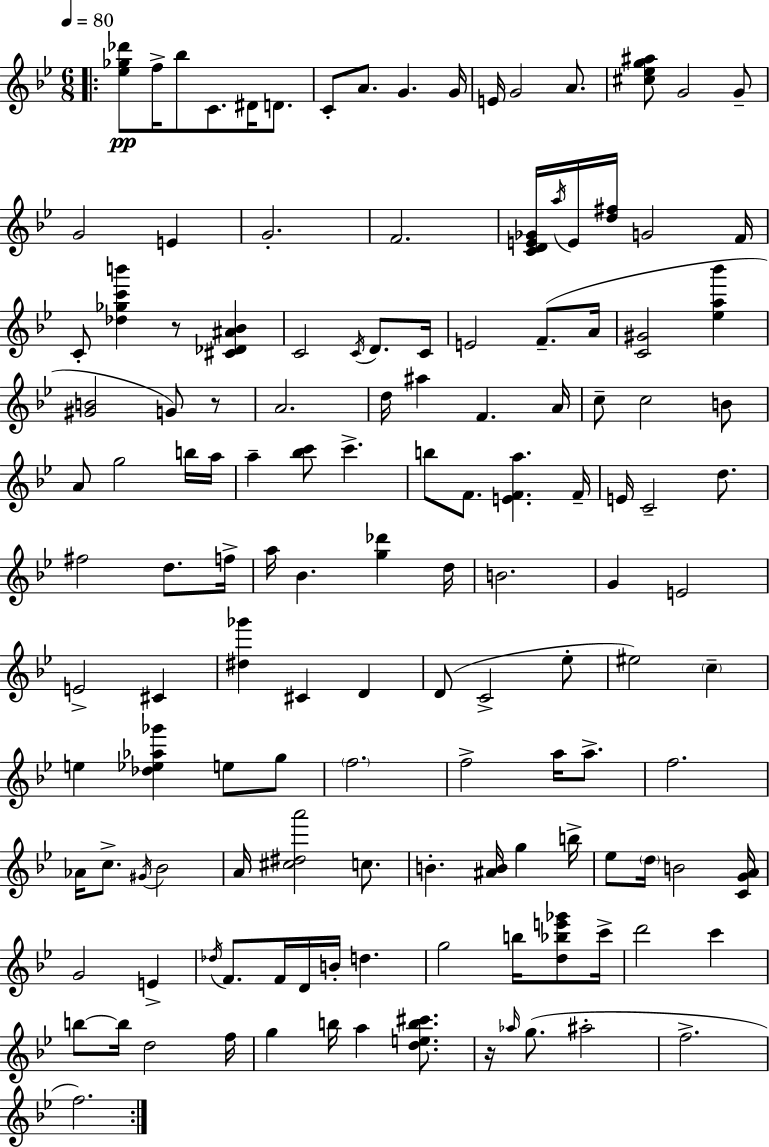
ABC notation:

X:1
T:
M:6/8
L:1/8
Q:1/4=80
K:Bb
|: !pp![e_g_d'] !accent!f/2 b C3/2 ^D/2 =D3/2 | .C A3/2 G3 G/2 | =E/2 G4 A3/2 | [^ceg^a] G4 !tenuto!G |
G4 =E2 | .G6 | F6 | [CD=E_G]/2 {/a/2} =E/2 [d^f]/2 =G4 =F/2 |
.C [_d_gc'=b']2 z [^C_D^A_B]2 | C4 {/C/2} D3/2 C/2 | =E4 (!tenuto!F3/2 A/2 | [C^G]4 [eab']2 |
[^G=B]4 =G) z | A6 | d/2 ^a2 F3 =A/2 | !tenuto!c c4 =B |
A g4 =b/2 a/2 | !tenuto!a2 [bc'] !accent!c'3 | =b F3/2 [=EFa]3 !tenuto!F/2 | =E/2 !tenuto!C4 d3/2 |
^f4 d3/2 !accent!=f/2 | a/2 B3 [g_d']2 =d/2 | =B6 | G2 =E4 |
!accent!=E4 ^C2 | [^d_g']2 ^C2 =D2 | (D !accent!C4 .e | ^e4) !tenuto!c2 |
=e2 [_d_e_a_g']2 =e =g | f6 | !accent!f4 a/2 !accent!a3/2 | f6 |
_A/2 !accent!c3/2 {/^G/2} B4 | A/2 [^c^da']4 =c3/2 | .=B3 [^A=B]/2 g2 !accent!=b/2 | e d/2 =B4 [CGA]/2 |
G4 !accent!=E2 | {/_d/2} F3/2 F/2 =D/2 .=B/2 =d3 | g4 =b/2 [d_b=e'_g'] !accent!c'/2 | d'4 c'2 |
=b- =b/2 d4 f/2 | g2 =b/2 a2 [d=e=b^c']3/2 | z/2 {_a/2} (g3/2 .^a4 | !accent!f6 |
f6) :|